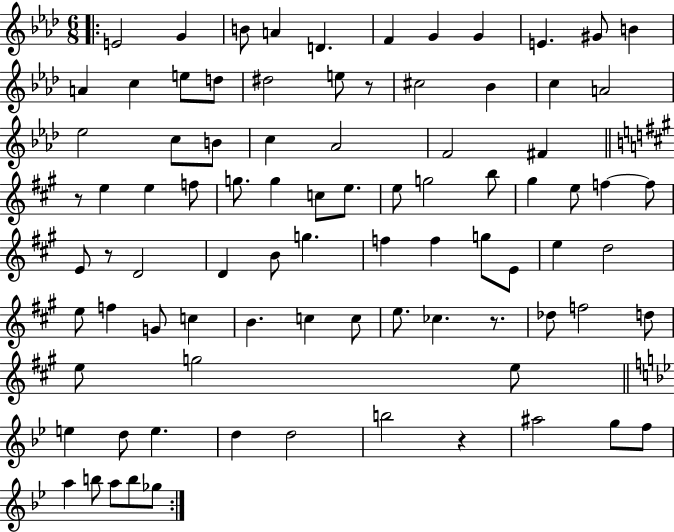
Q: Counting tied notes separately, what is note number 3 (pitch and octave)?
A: B4